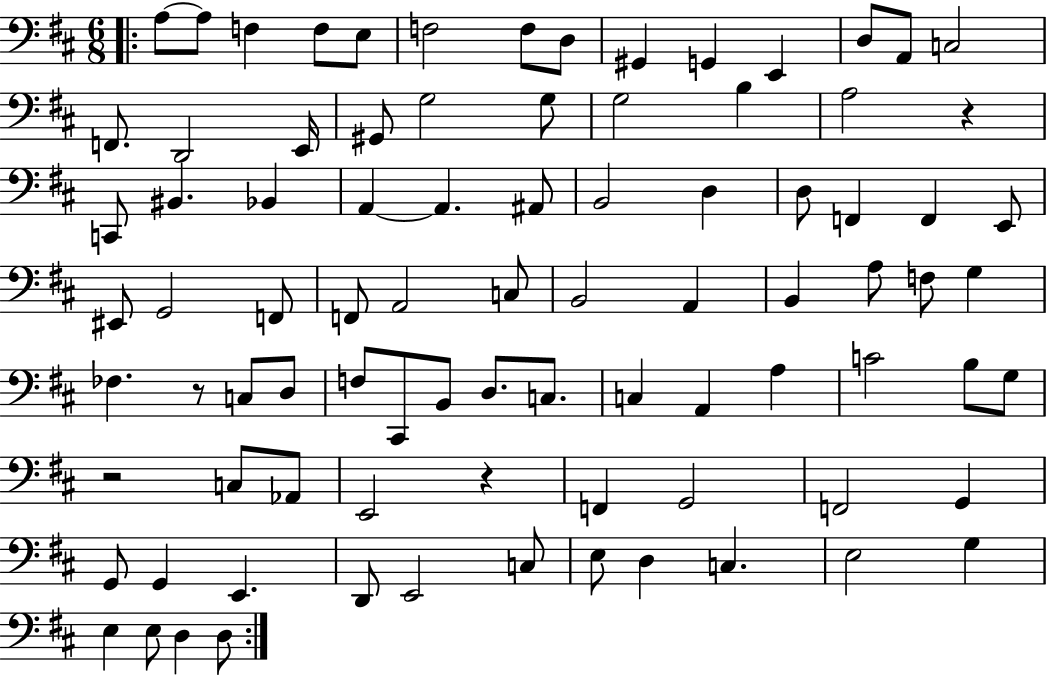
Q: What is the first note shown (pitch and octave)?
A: A3